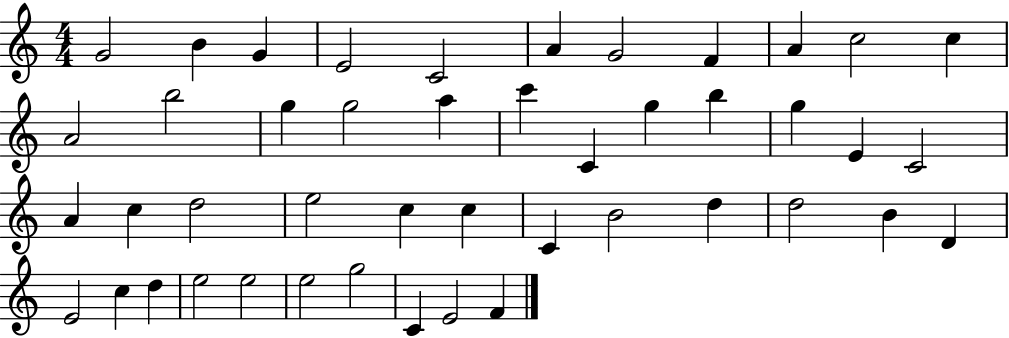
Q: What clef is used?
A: treble